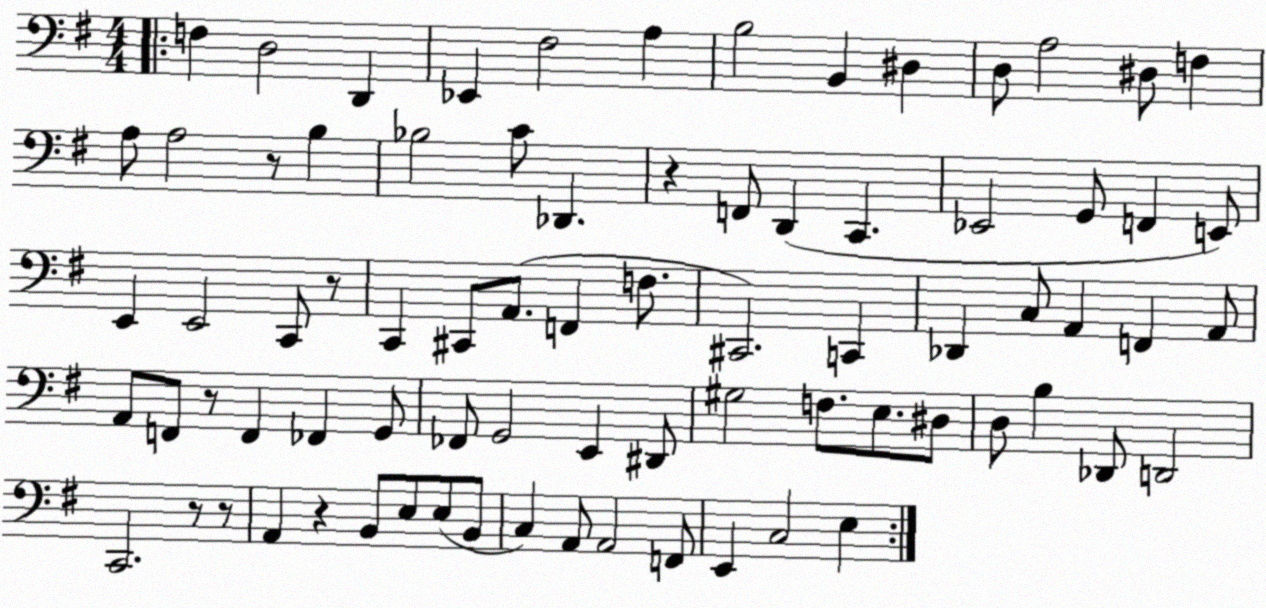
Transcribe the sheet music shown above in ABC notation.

X:1
T:
M:4/4
L:1/8
K:G clef=bass
|: =F,2 D,4 D,,2 | _E,,2 F,4 A,2 | B,4 B,,2 ^D,2 | D, A,4 ^D, =F,2 |
A, A,4 z B,2 | _B,4 C _D,,3 | z2 =F,, (D,,2 C,,3 | _E,,4 G,, =F,,2 =E,,) |
E,,2 E,,4 C,, z | C,,2 ^C,, (A,,3/2 =F,,2 =F,3/2 | ^C,,6) =C,,2 | _D,,2 C, A,,2 =F,,2 A,, |
A,, =F,, z =F,,2 _F,,2 G,, | _F,, G,,4 E,,2 ^D,, | ^G,4 =F,3/2 E,3/2 ^D, | D, B,2 _D,, =D,,4 |
C,,6 z z | A,,2 z2 B,, E, (E, B,, | C,2) A,, A,,4 =F,, | E,,2 C,4 E,2 :|